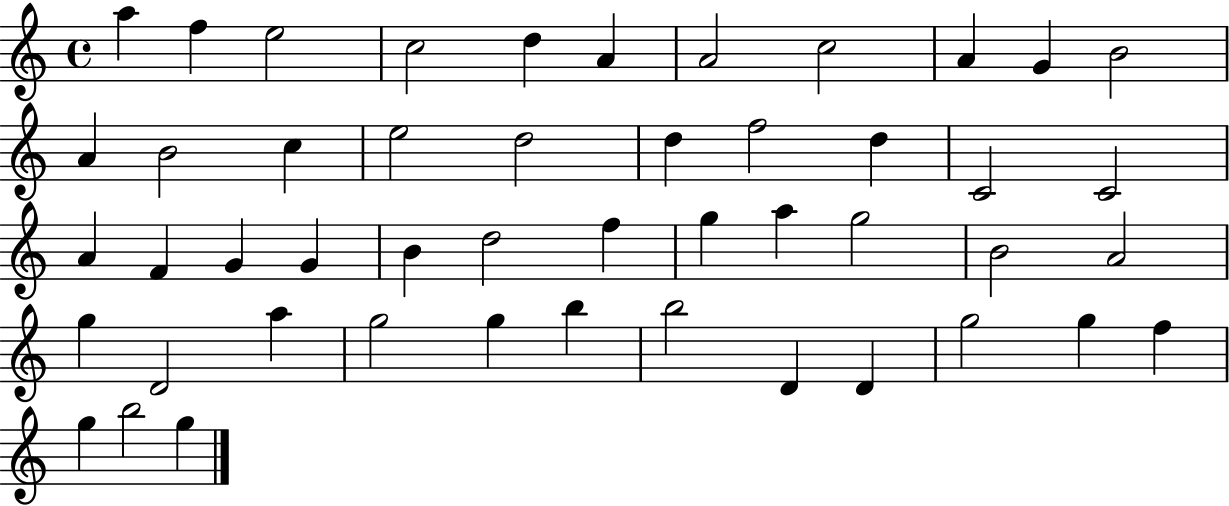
X:1
T:
M:C
L:1/8
K:C
a2 f2 e4 | c4 d2 A2 | A4 c4 | A2 G2 B4 |
A2 B4 c2 | e4 d4 | d2 f4 d2 | C4 C4 |
A2 F2 G2 G2 | B2 d4 f2 | g2 a2 g4 | B4 A4 |
g2 D4 a2 | g4 g2 b2 | b4 D2 D2 | g4 g2 f2 |
g2 b4 g2 |]